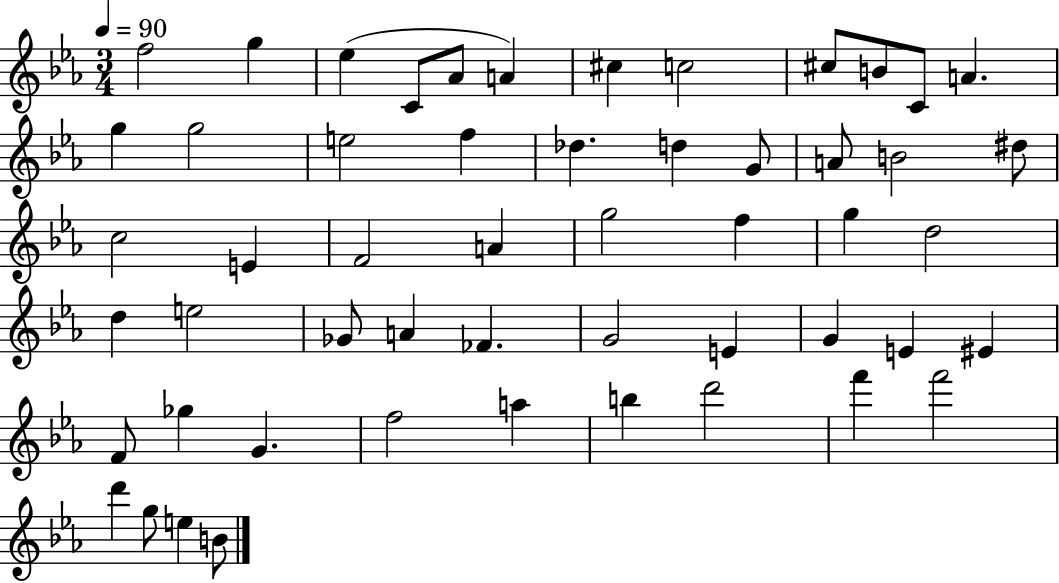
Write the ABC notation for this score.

X:1
T:
M:3/4
L:1/8
Q:1/4=90
K:Eb
f4 g2 | (e2 C A =A2) | ^c2 =c4 | ^c =B =C =A3 |
g2 g4 | =e4 f2 | _d3 =d2 G | =A =B4 ^d |
c4 =E2 | F4 =A2 | g4 f2 | g2 d4 |
d2 =e4 | _G =A2 _F3 | G4 =E2 | G2 =E2 ^E2 |
F _g2 =G3 | f4 =a2 | =b2 d'4 | f'2 f'4 |
d'2 g =e2 =B |]